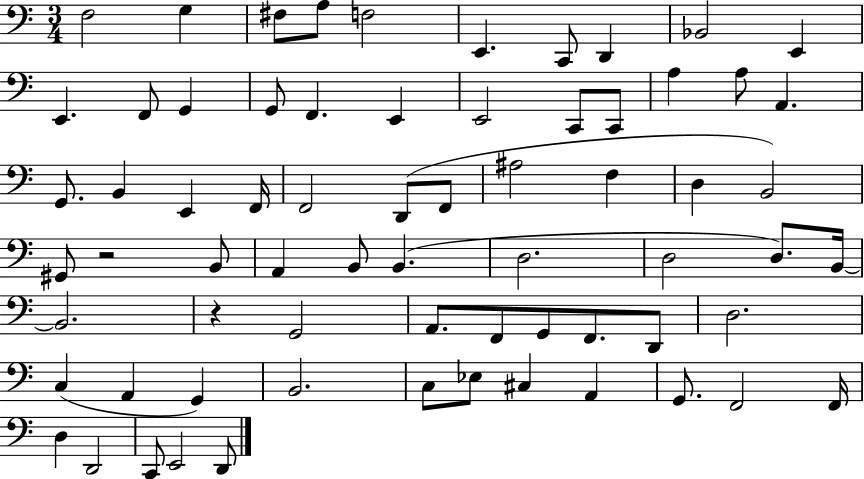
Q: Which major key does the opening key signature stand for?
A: C major